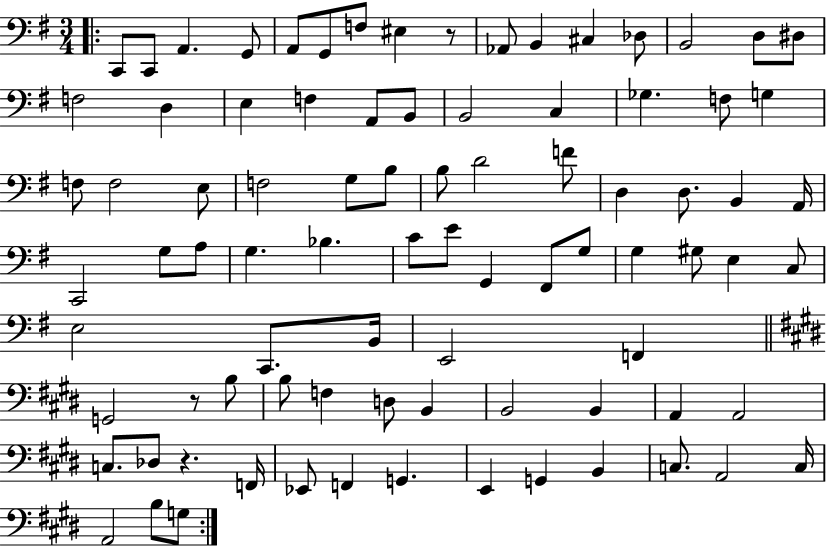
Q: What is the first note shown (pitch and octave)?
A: C2